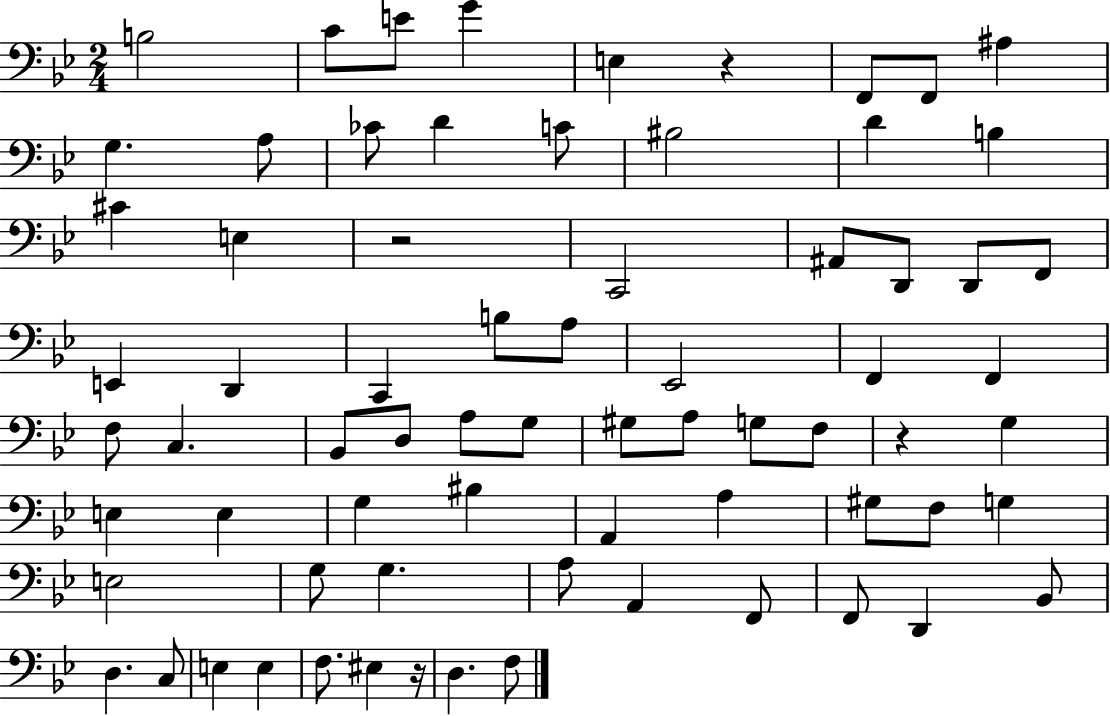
X:1
T:
M:2/4
L:1/8
K:Bb clef=bass
=B,4 | C =E G2 | =E,2 z2 | F,, F,, ^A,2 |
G,3 A, | _C D2 =C | ^B,4 | D2 =B,2 |
^C2 =E,2 | z4 | C,,4 | ^A,, D,, D,, F,, |
=E,,2 D,,2 | C,,2 =B, A, | E,,4 | F,,2 F,,2 |
F, C,3 | B,, D, A, G, | ^G, A, =G, F, | z2 G,2 |
=E,2 =E,2 | G,2 ^B,2 | A,,2 A,2 | ^G, F, =G,2 |
=E,4 | G, G,3 | A, A,,2 F,, | F,, D,,2 B,, |
D,3 C, | =E,2 =E,2 | F,3/2 ^E,2 z/2 | D,3 F, |]